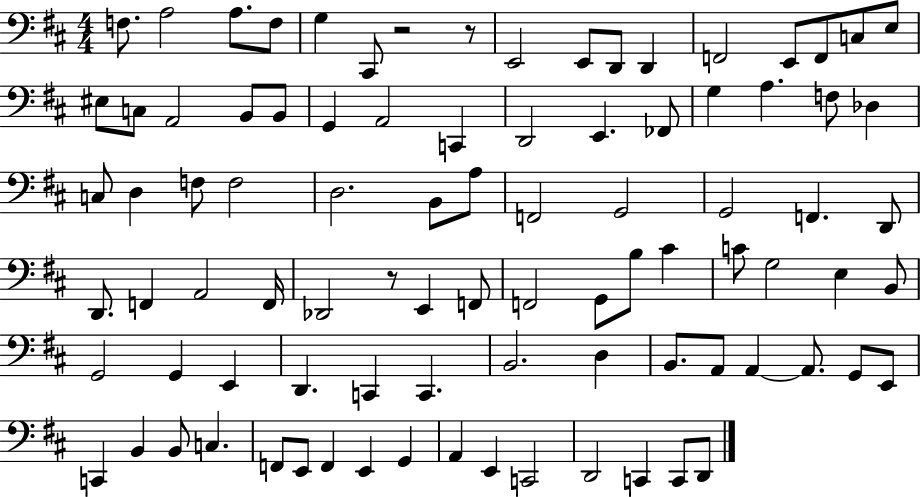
X:1
T:
M:4/4
L:1/8
K:D clef=bass
=F,3/2 A,4 A,3/2 =F, | G,2 C,, z4 z | E,,4 E,, D,, D,,2 | =F,,4 E,, =F,, =C, E, |
^E, =C, A,,4 B,, B,, | G,,2 A,,4 =C,,2 | D,,4 E,,3 _F,, | G,2 A,3 =F, _D,2 |
=C, D,2 =F, =F,4 | D,6 B,, A, | =F,,4 G,,4 | G,,4 =F,,3 D,, |
D,,3/2 =F,,2 A,,4 =F,,/2 | _D,,4 z E,,2 =F,, | =F,,4 G,, B, C2 | =C G,4 E,2 B,, |
G,,4 G,,2 E,,2 | D,,3 =C,,2 =C,,3 | B,,6 D,2 | B,,3/2 A,, A,,2- A,,3/2 G,, E,, |
=C,,2 B,,2 B,, =C,3 | =F,, E,, =F,,2 E,,2 G,,2 | A,,2 E,,2 =C,,4 | D,,4 =C,,2 =C,, D,, |]